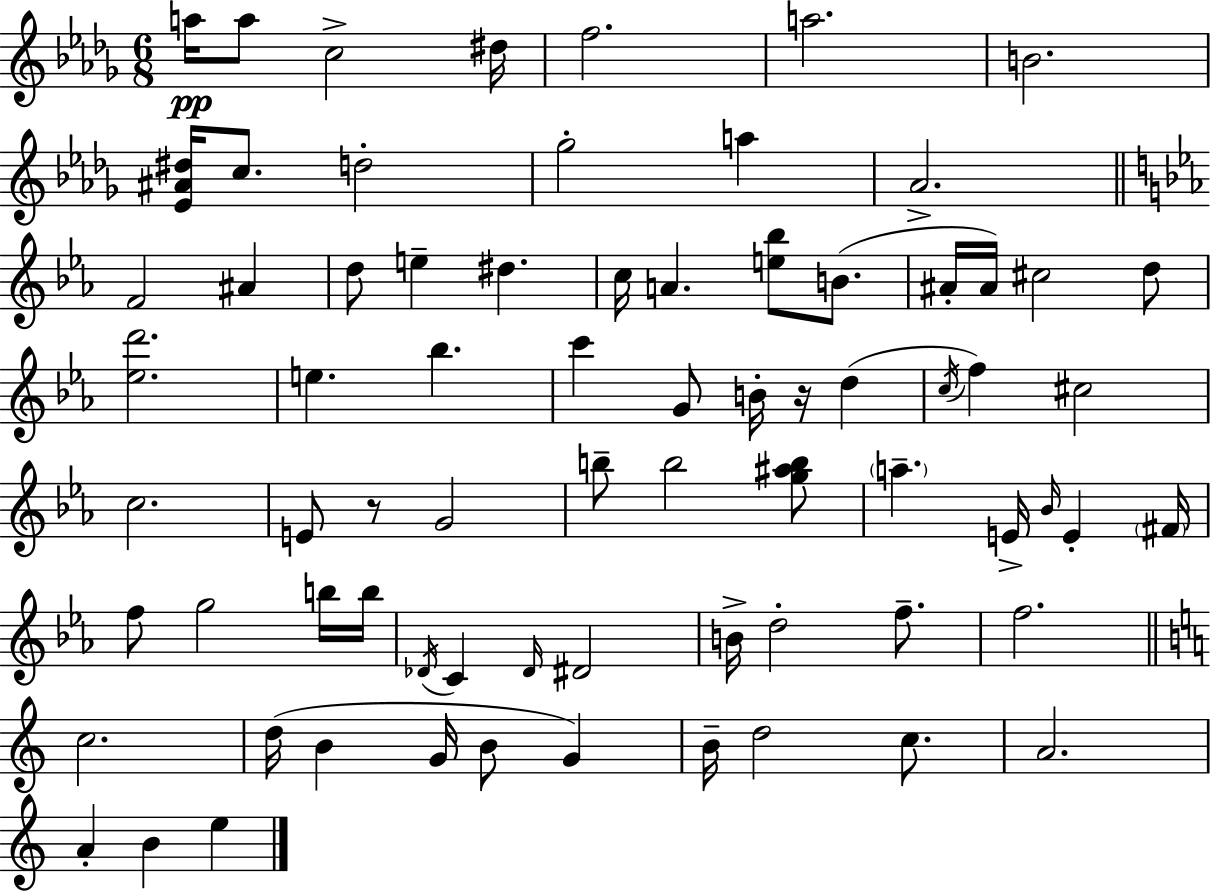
{
  \clef treble
  \numericTimeSignature
  \time 6/8
  \key bes \minor
  a''16\pp a''8 c''2-> dis''16 | f''2. | a''2. | b'2. | \break <ees' ais' dis''>16 c''8. d''2-. | ges''2-. a''4 | aes'2.-> | \bar "||" \break \key ees \major f'2 ais'4 | d''8 e''4-- dis''4. | c''16 a'4. <e'' bes''>8 b'8.( | ais'16-. ais'16) cis''2 d''8 | \break <ees'' d'''>2. | e''4. bes''4. | c'''4 g'8 b'16-. r16 d''4( | \acciaccatura { c''16 } f''4) cis''2 | \break c''2. | e'8 r8 g'2 | b''8-- b''2 <g'' ais'' b''>8 | \parenthesize a''4.-- e'16-> \grace { bes'16 } e'4-. \parenthesize fis'16 | \break f''8 g''2 b''16 b''16 | \acciaccatura { des'16 } c'4 \grace { des'16 } dis'2 | b'16-> d''2-. f''8.-- | f''2. | \break \bar "||" \break \key a \minor c''2. | d''16( b'4 g'16 b'8 g'4) | b'16-- d''2 c''8. | a'2. | \break a'4-. b'4 e''4 | \bar "|."
}